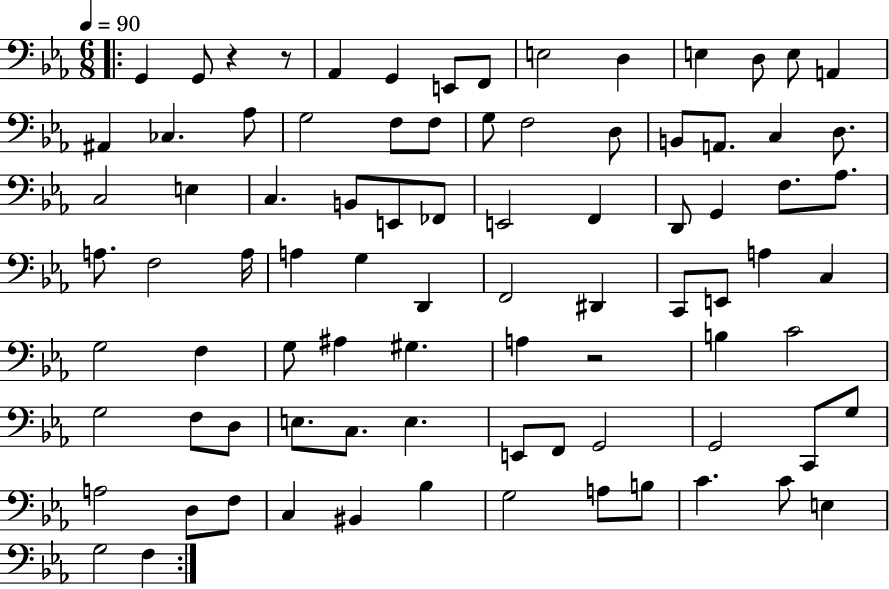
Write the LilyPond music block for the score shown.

{
  \clef bass
  \numericTimeSignature
  \time 6/8
  \key ees \major
  \tempo 4 = 90
  \repeat volta 2 { \bar ".|:" g,4 g,8 r4 r8 | aes,4 g,4 e,8 f,8 | e2 d4 | e4 d8 e8 a,4 | \break ais,4 ces4. aes8 | g2 f8 f8 | g8 f2 d8 | b,8 a,8. c4 d8. | \break c2 e4 | c4. b,8 e,8 fes,8 | e,2 f,4 | d,8 g,4 f8. aes8. | \break a8. f2 a16 | a4 g4 d,4 | f,2 dis,4 | c,8 e,8 a4 c4 | \break g2 f4 | g8 ais4 gis4. | a4 r2 | b4 c'2 | \break g2 f8 d8 | e8. c8. e4. | e,8 f,8 g,2 | g,2 c,8 g8 | \break a2 d8 f8 | c4 bis,4 bes4 | g2 a8 b8 | c'4. c'8 e4 | \break g2 f4 | }
}